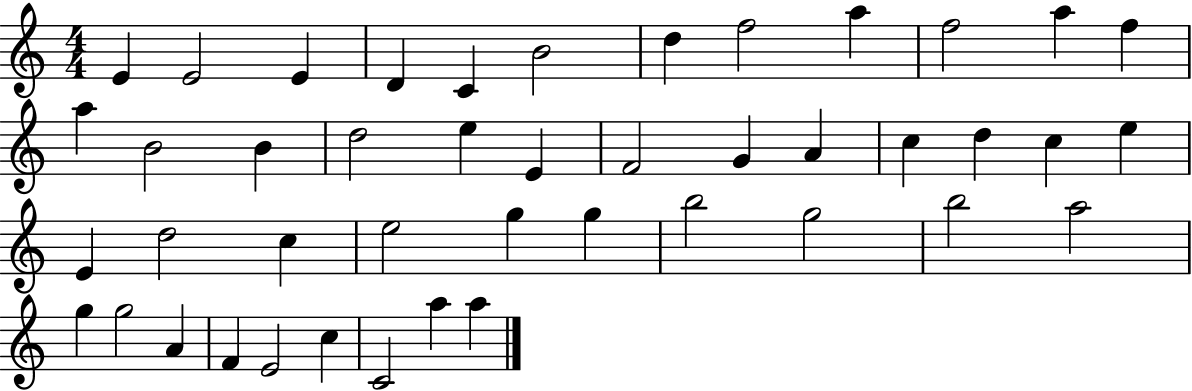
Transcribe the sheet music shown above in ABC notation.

X:1
T:
M:4/4
L:1/8
K:C
E2 E4 E2 | D2 C2 B4 | d2 f4 a2 | f4 a2 f2 |
a2 B4 B2 | d4 e2 E2 | F4 G2 A2 | c2 d2 c2 e2 |
E2 d4 c2 | e4 g2 g2 | b4 g4 | b4 a4 |
g2 g4 A2 | F2 E4 c2 | C4 a2 a2 |]